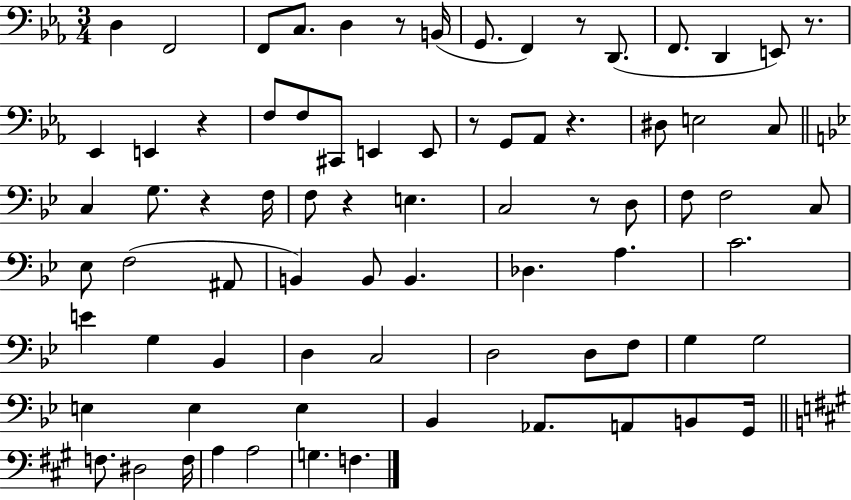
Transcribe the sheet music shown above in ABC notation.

X:1
T:
M:3/4
L:1/8
K:Eb clef=bass
D,2 F,,4 | F,, C,3/2 D,2 z (=B,,/2 | G,,3/2 F,,2) z (D,,3/2 | F,,3/2 D,,2 =E,,) z3/2 |
E,,2 =E,,2 z2 | F, F, ^C,, =E,,2 =E,, | z G,, A,, z3 | ^D, =E,4 C, ||
K:Bb clef=bass
C,2 G,3/2 z2 F,/2 | F, z2 =E,3 | C,4 z D, | F, F,4 C, |
E, (F,4 ^A,, | =B,,2) =B,, =B,,3 | _D,3 A,3 | C6 |
=E2 G,2 B,,2 | D,2 C,4 | D,4 D, F, | G,2 G,4 |
=E,2 =E,2 =E,2 | B,,2 _A,,3/2 =A,, =B,, G,,/2 ||
K:A clef=bass
=F,3/2 ^D,4 =F,/2 | A,2 A,4 | =G,3 =F,3 |]